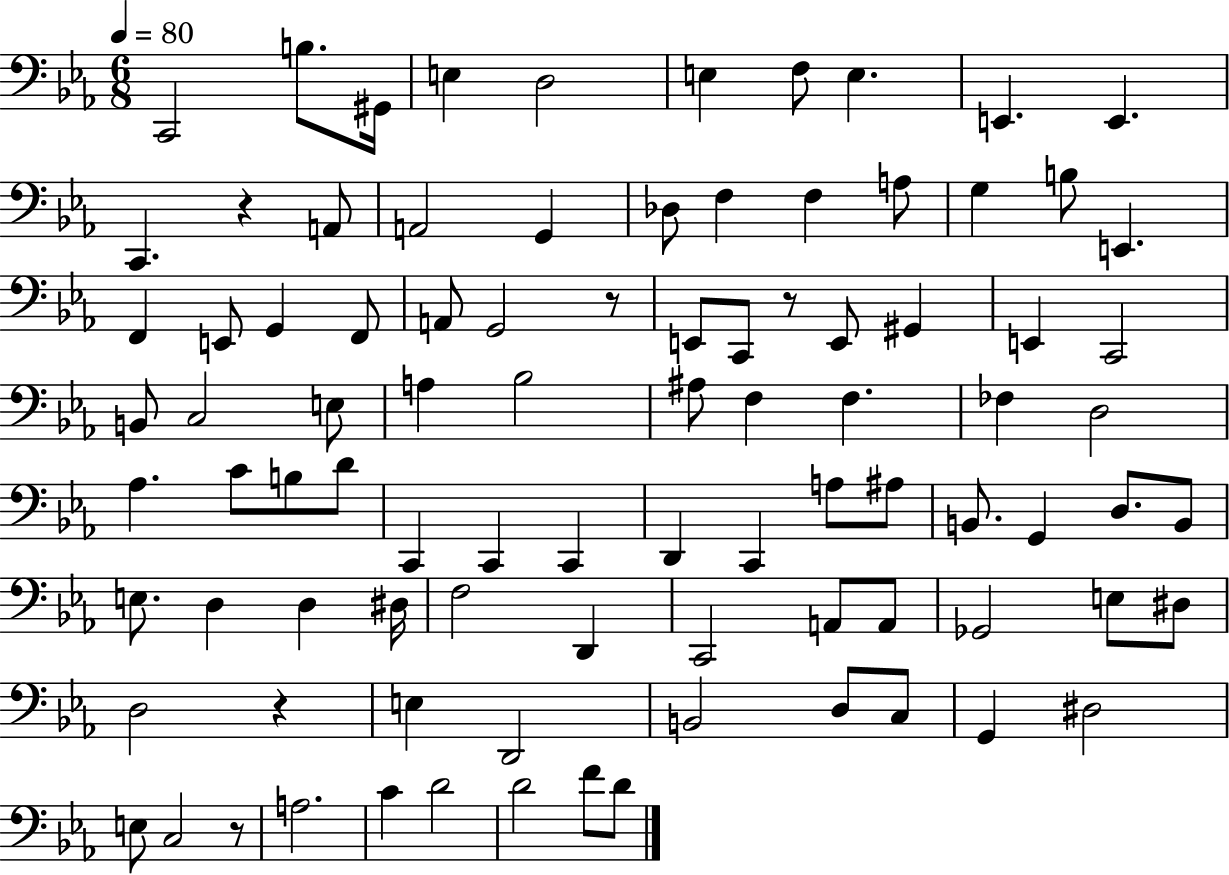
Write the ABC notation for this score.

X:1
T:
M:6/8
L:1/8
Q:1/4=80
K:Eb clef=bass
C,,4 =B,3/2 ^G,,/2 | =E,2 D,4 | =E,2 F, =E,3 | =E,,3 =E,,3 |
C,,3 z2 =A,, | =A,,4 G,,2 | _D, F,2 F,2 =A, | G,2 =B, =E,,3 |
F,,2 =E,, G,,2 F,, | =A,, G,,4 z | =E,, C,, z =E,, ^G,,2 | =E,,2 C,,4 |
=B,, C,4 =E, | =A,2 B,4 | ^A, F,2 F,3 | _F,2 D,4 |
A,3 C =B, D | C,,2 C,,2 C,,2 | D,,2 C,,2 =A, ^A, | =B,,3/2 G,,2 D,3/2 =B,, |
=E,3/2 D,2 D,2 ^D,/2 | F,4 D,,2 | C,,4 =A,, =A,, | _G,,4 =E, ^D, |
D,4 z2 | =E,2 D,,4 | =B,,4 D, C, | G,,2 ^D,4 |
=E, C,4 z | =A,6 | C2 D4 | D4 F D |]